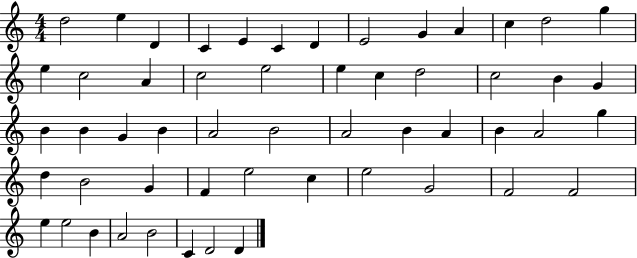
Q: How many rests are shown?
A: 0